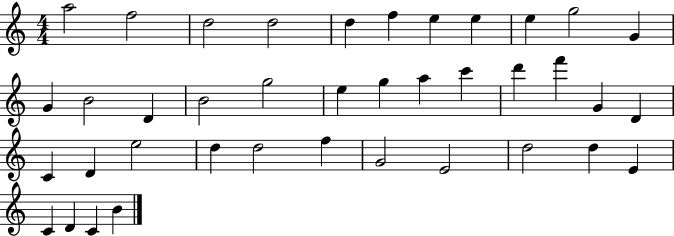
X:1
T:
M:4/4
L:1/8
K:C
a4 f4 | d4 d4 | d2 f2 e2 e2 | e2 g4 G2 |
G2 B4 D2 | B4 g4 | e2 g2 a2 c'2 | d'2 f'2 G2 D2 |
C2 D2 e4 | d2 d4 f2 | G4 E4 | d4 d2 E2 |
C2 D2 C2 B2 |]